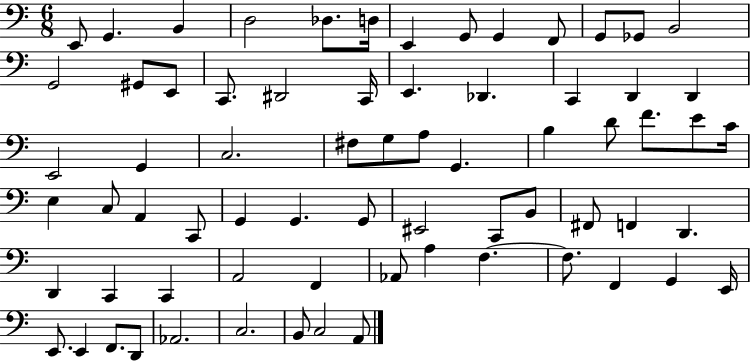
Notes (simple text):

E2/e G2/q. B2/q D3/h Db3/e. D3/s E2/q G2/e G2/q F2/e G2/e Gb2/e B2/h G2/h G#2/e E2/e C2/e. D#2/h C2/s E2/q. Db2/q. C2/q D2/q D2/q E2/h G2/q C3/h. F#3/e G3/e A3/e G2/q. B3/q D4/e F4/e. E4/e C4/s E3/q C3/e A2/q C2/e G2/q G2/q. G2/e E#2/h C2/e B2/e F#2/e F2/q D2/q. D2/q C2/q C2/q A2/h F2/q Ab2/e A3/q F3/q. F3/e. F2/q G2/q E2/s E2/e. E2/q F2/e. D2/e Ab2/h. C3/h. B2/e C3/h A2/e